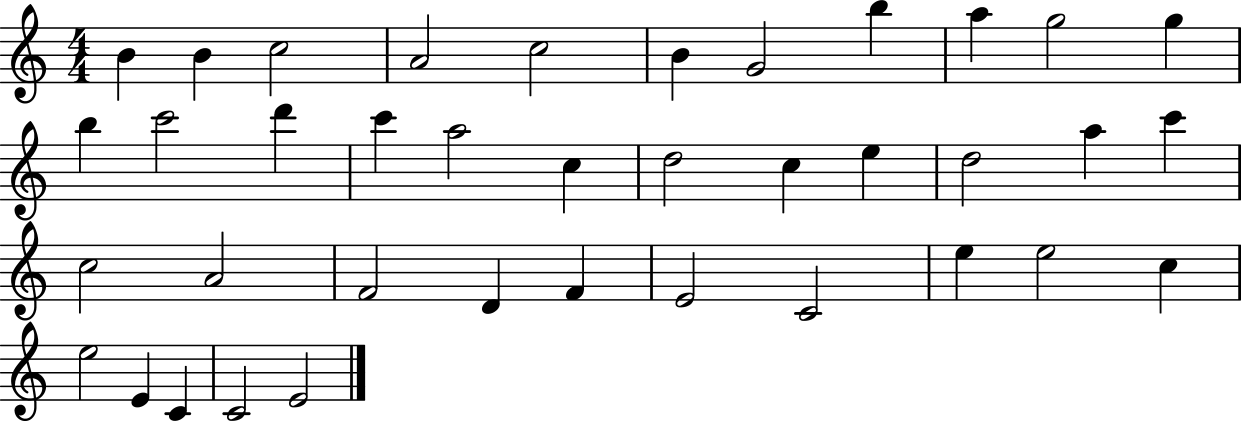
B4/q B4/q C5/h A4/h C5/h B4/q G4/h B5/q A5/q G5/h G5/q B5/q C6/h D6/q C6/q A5/h C5/q D5/h C5/q E5/q D5/h A5/q C6/q C5/h A4/h F4/h D4/q F4/q E4/h C4/h E5/q E5/h C5/q E5/h E4/q C4/q C4/h E4/h